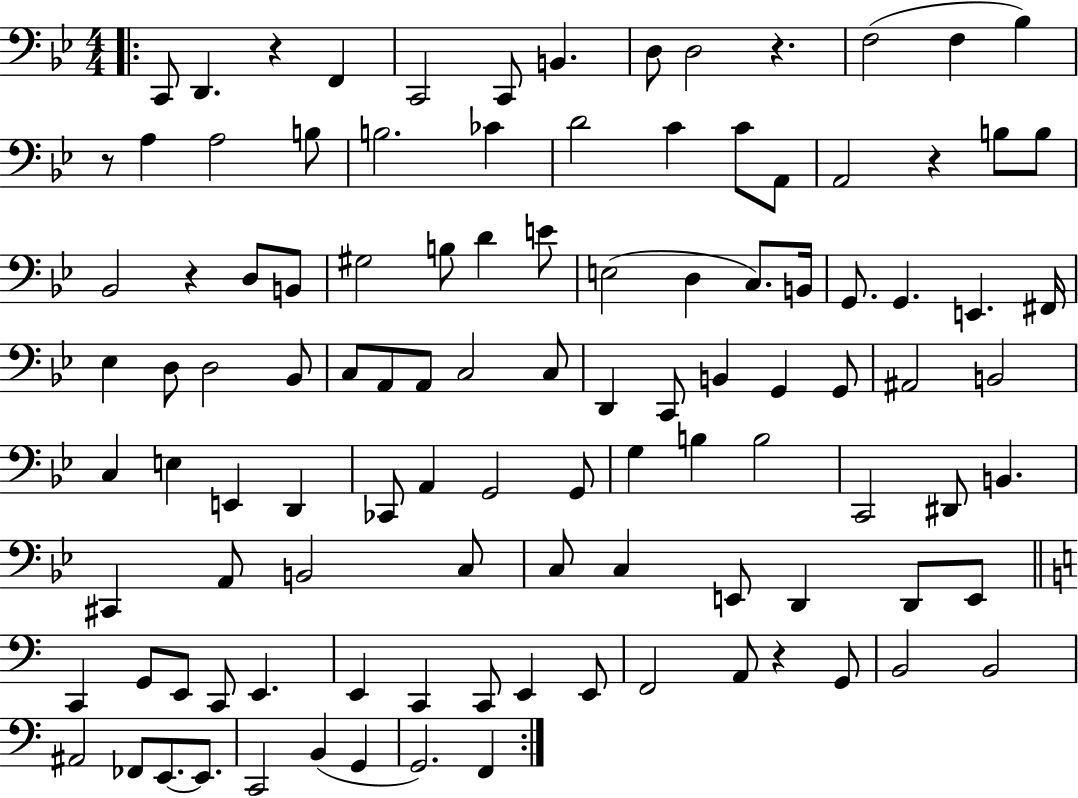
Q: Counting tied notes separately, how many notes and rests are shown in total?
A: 108